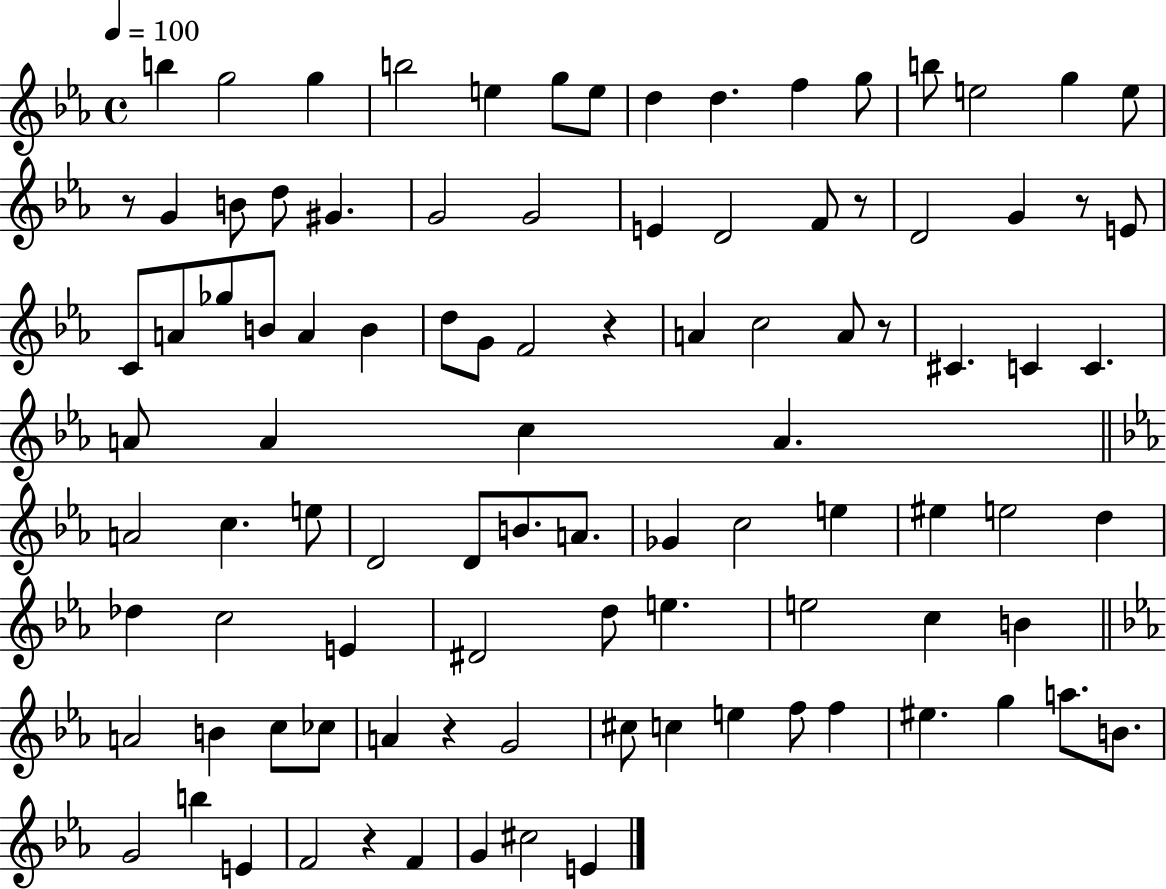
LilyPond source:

{
  \clef treble
  \time 4/4
  \defaultTimeSignature
  \key ees \major
  \tempo 4 = 100
  b''4 g''2 g''4 | b''2 e''4 g''8 e''8 | d''4 d''4. f''4 g''8 | b''8 e''2 g''4 e''8 | \break r8 g'4 b'8 d''8 gis'4. | g'2 g'2 | e'4 d'2 f'8 r8 | d'2 g'4 r8 e'8 | \break c'8 a'8 ges''8 b'8 a'4 b'4 | d''8 g'8 f'2 r4 | a'4 c''2 a'8 r8 | cis'4. c'4 c'4. | \break a'8 a'4 c''4 a'4. | \bar "||" \break \key ees \major a'2 c''4. e''8 | d'2 d'8 b'8. a'8. | ges'4 c''2 e''4 | eis''4 e''2 d''4 | \break des''4 c''2 e'4 | dis'2 d''8 e''4. | e''2 c''4 b'4 | \bar "||" \break \key ees \major a'2 b'4 c''8 ces''8 | a'4 r4 g'2 | cis''8 c''4 e''4 f''8 f''4 | eis''4. g''4 a''8. b'8. | \break g'2 b''4 e'4 | f'2 r4 f'4 | g'4 cis''2 e'4 | \bar "|."
}